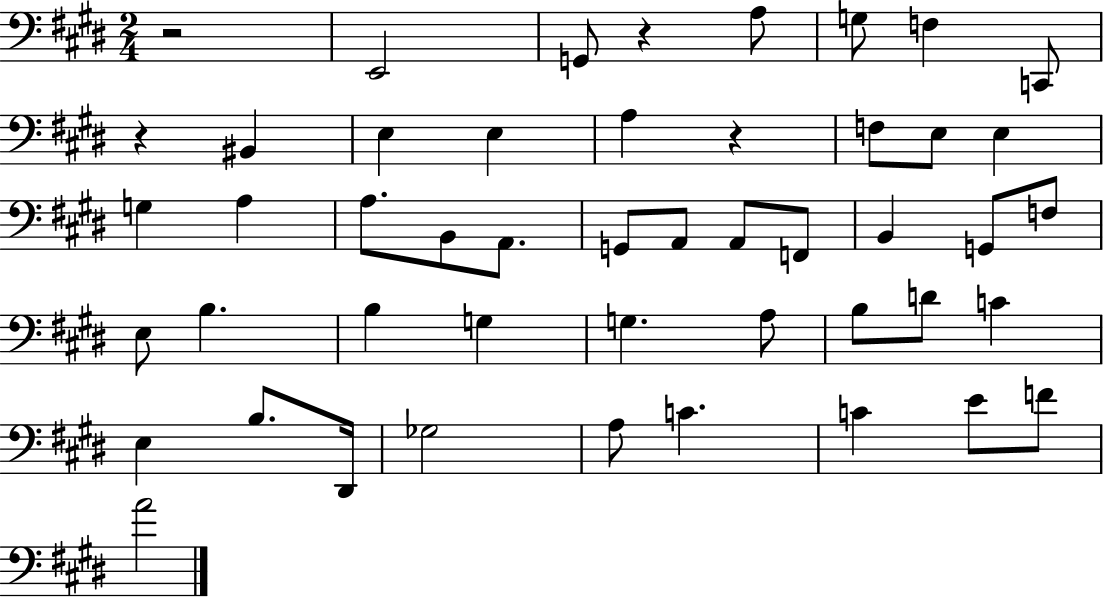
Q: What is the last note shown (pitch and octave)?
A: A4